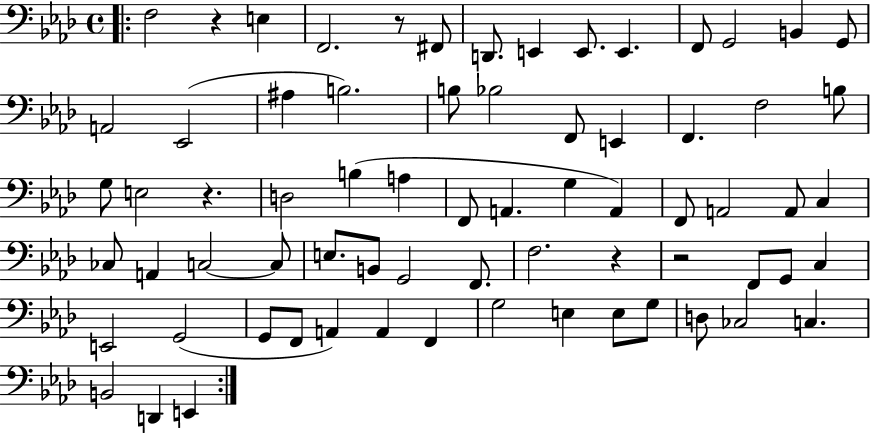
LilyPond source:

{
  \clef bass
  \time 4/4
  \defaultTimeSignature
  \key aes \major
  \repeat volta 2 { \bar ".|:" f2 r4 e4 | f,2. r8 fis,8 | d,8. e,4 e,8. e,4. | f,8 g,2 b,4 g,8 | \break a,2 ees,2( | ais4 b2.) | b8 bes2 f,8 e,4 | f,4. f2 b8 | \break g8 e2 r4. | d2 b4( a4 | f,8 a,4. g4 a,4) | f,8 a,2 a,8 c4 | \break ces8 a,4 c2~ c8 | e8. b,8 g,2 f,8. | f2. r4 | r2 f,8 g,8 c4 | \break e,2 g,2( | g,8 f,8 a,4) a,4 f,4 | g2 e4 e8 g8 | d8 ces2 c4. | \break b,2 d,4 e,4 | }
}